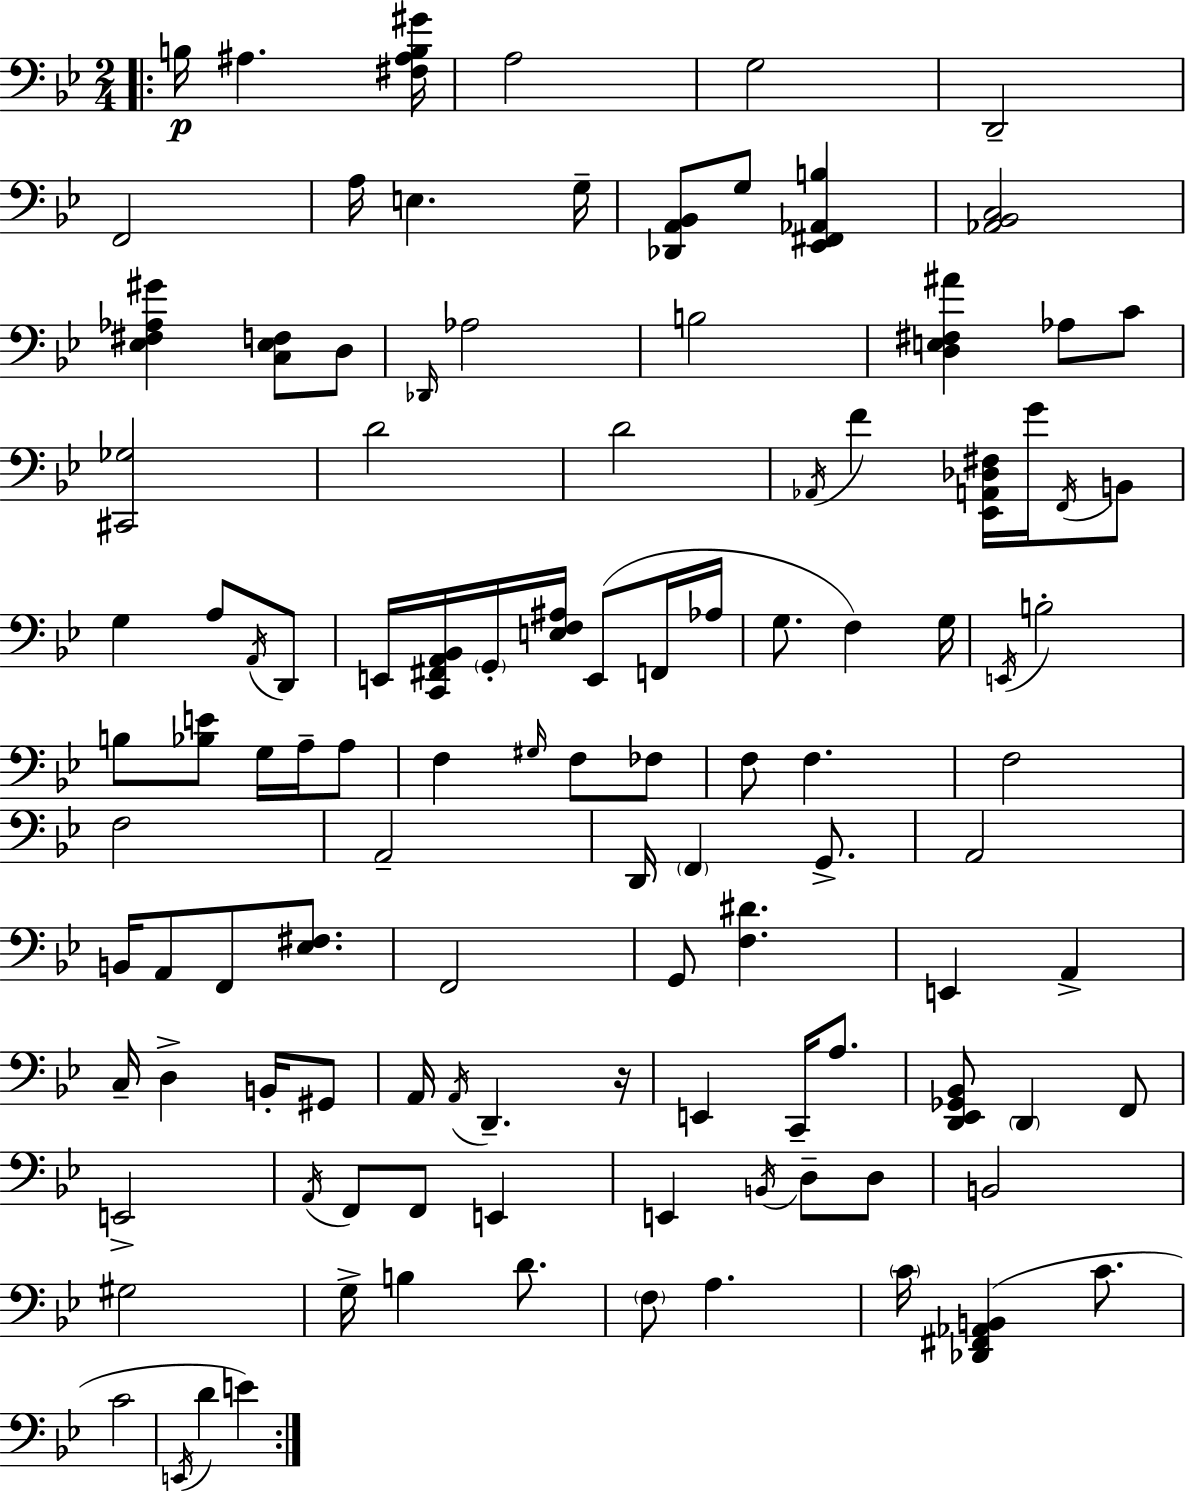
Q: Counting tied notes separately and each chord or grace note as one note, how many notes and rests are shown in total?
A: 112